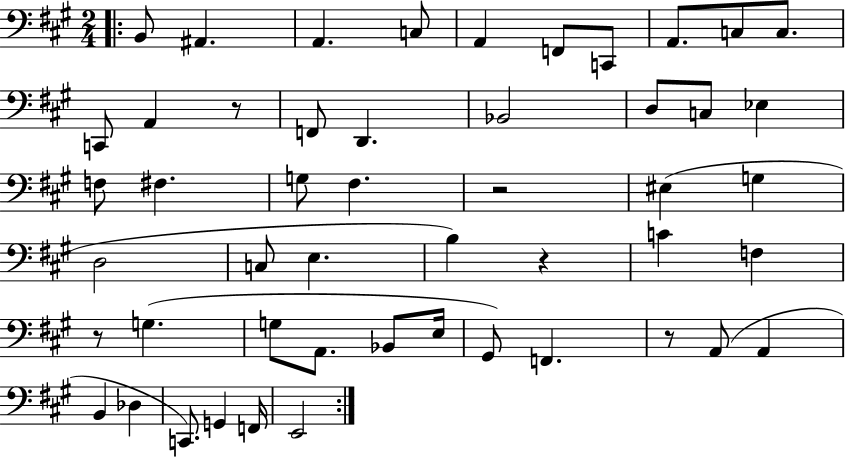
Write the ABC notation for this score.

X:1
T:
M:2/4
L:1/8
K:A clef=bass
|: B,, ^A,,3 | A,,3 =C, | A,,2 =F,, =C,, | A,,3/2 =C, =C,3/2 |
=C,, A,,2 z | =F,, D,,3 | _B,,4 | D, =C, _E,2 |
=F, ^F,3 | =G, F,3 | z4 | (^E,2 =G,2 |
D,4 | =C, E,3 | B,2) z2 | =C2 =F,2 |
z (=G,3 | =G, A,,3/2 _B,, E,/2 | G,,) =F,,3 | z (A,, A,,2 |
B,,2 _D,2 | =C,,3/2) =G,,2 =F,,/2 | E,,4 :|